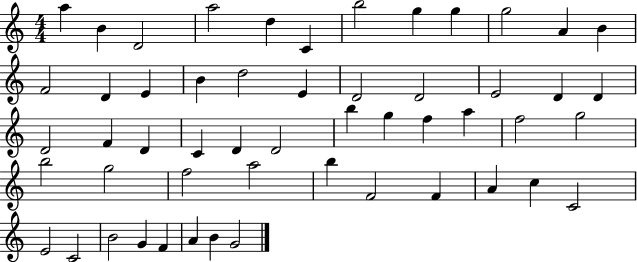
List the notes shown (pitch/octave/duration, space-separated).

A5/q B4/q D4/h A5/h D5/q C4/q B5/h G5/q G5/q G5/h A4/q B4/q F4/h D4/q E4/q B4/q D5/h E4/q D4/h D4/h E4/h D4/q D4/q D4/h F4/q D4/q C4/q D4/q D4/h B5/q G5/q F5/q A5/q F5/h G5/h B5/h G5/h F5/h A5/h B5/q F4/h F4/q A4/q C5/q C4/h E4/h C4/h B4/h G4/q F4/q A4/q B4/q G4/h